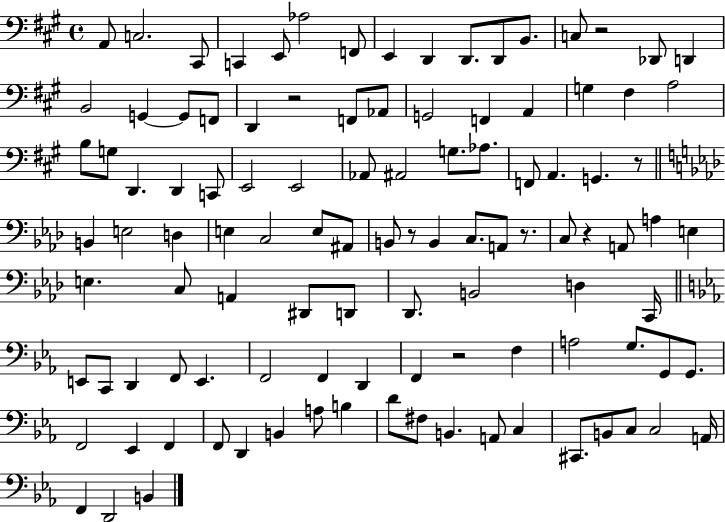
A2/e C3/h. C#2/e C2/q E2/e Ab3/h F2/e E2/q D2/q D2/e. D2/e B2/e. C3/e R/h Db2/e D2/q B2/h G2/q G2/e F2/e D2/q R/h F2/e Ab2/e G2/h F2/q A2/q G3/q F#3/q A3/h B3/e G3/e D2/q. D2/q C2/e E2/h E2/h Ab2/e A#2/h G3/e. Ab3/e. F2/e A2/q. G2/q. R/e B2/q E3/h D3/q E3/q C3/h E3/e A#2/e B2/e R/e B2/q C3/e. A2/e R/e. C3/e R/q A2/e A3/q E3/q E3/q. C3/e A2/q D#2/e D2/e Db2/e. B2/h D3/q C2/s E2/e C2/e D2/q F2/e E2/q. F2/h F2/q D2/q F2/q R/h F3/q A3/h G3/e. G2/e G2/e. F2/h Eb2/q F2/q F2/e D2/q B2/q A3/e B3/q D4/e F#3/e B2/q. A2/e C3/q C#2/e. B2/e C3/e C3/h A2/s F2/q D2/h B2/q